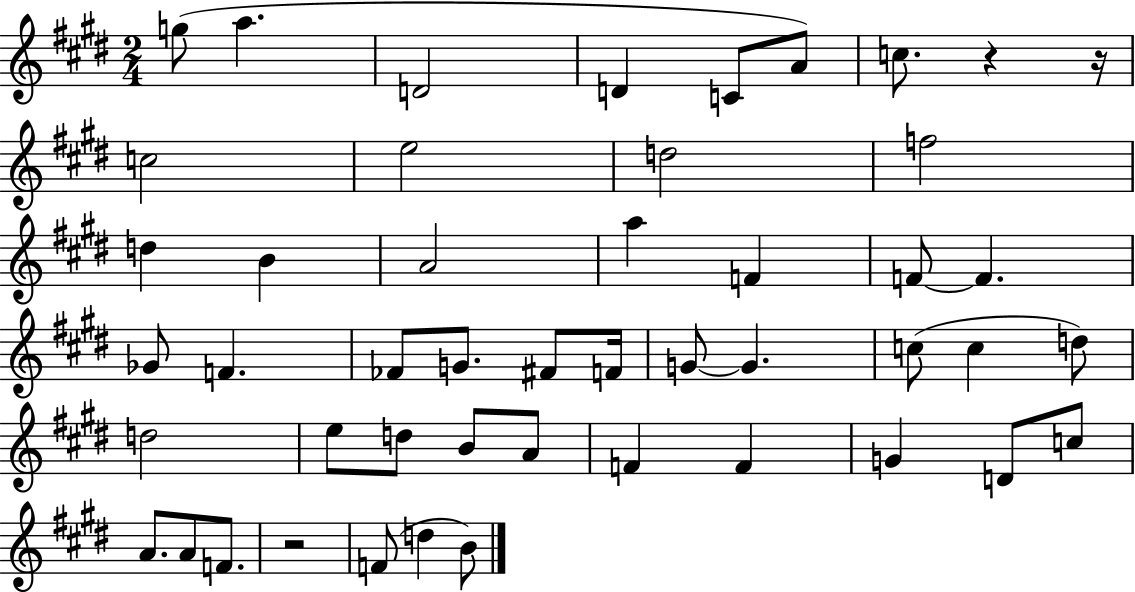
{
  \clef treble
  \numericTimeSignature
  \time 2/4
  \key e \major
  g''8( a''4. | d'2 | d'4 c'8 a'8) | c''8. r4 r16 | \break c''2 | e''2 | d''2 | f''2 | \break d''4 b'4 | a'2 | a''4 f'4 | f'8~ f'4. | \break ges'8 f'4. | fes'8 g'8. fis'8 f'16 | g'8~ g'4. | c''8( c''4 d''8) | \break d''2 | e''8 d''8 b'8 a'8 | f'4 f'4 | g'4 d'8 c''8 | \break a'8. a'8 f'8. | r2 | f'8( d''4 b'8) | \bar "|."
}